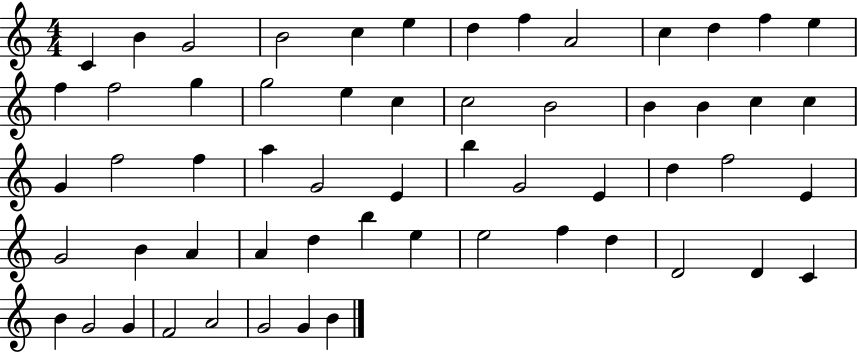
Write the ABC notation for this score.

X:1
T:
M:4/4
L:1/8
K:C
C2 B2 G4 | B4 c2 e2 | d2 f2 A4 | c2 d2 f2 e2 |
f2 f4 g2 | g4 e2 c2 | c4 B4 | B2 B2 c2 c2 |
G2 f4 f2 | a2 G4 E2 | b2 G4 E2 | d2 f4 E2 |
G4 B2 A2 | A2 d2 b2 e2 | e4 f2 d2 | D4 D2 C2 |
B2 G4 G2 | F4 A4 | G4 G2 B2 |]